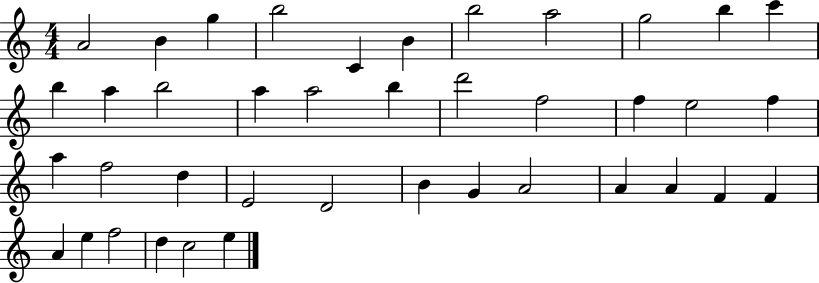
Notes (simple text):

A4/h B4/q G5/q B5/h C4/q B4/q B5/h A5/h G5/h B5/q C6/q B5/q A5/q B5/h A5/q A5/h B5/q D6/h F5/h F5/q E5/h F5/q A5/q F5/h D5/q E4/h D4/h B4/q G4/q A4/h A4/q A4/q F4/q F4/q A4/q E5/q F5/h D5/q C5/h E5/q